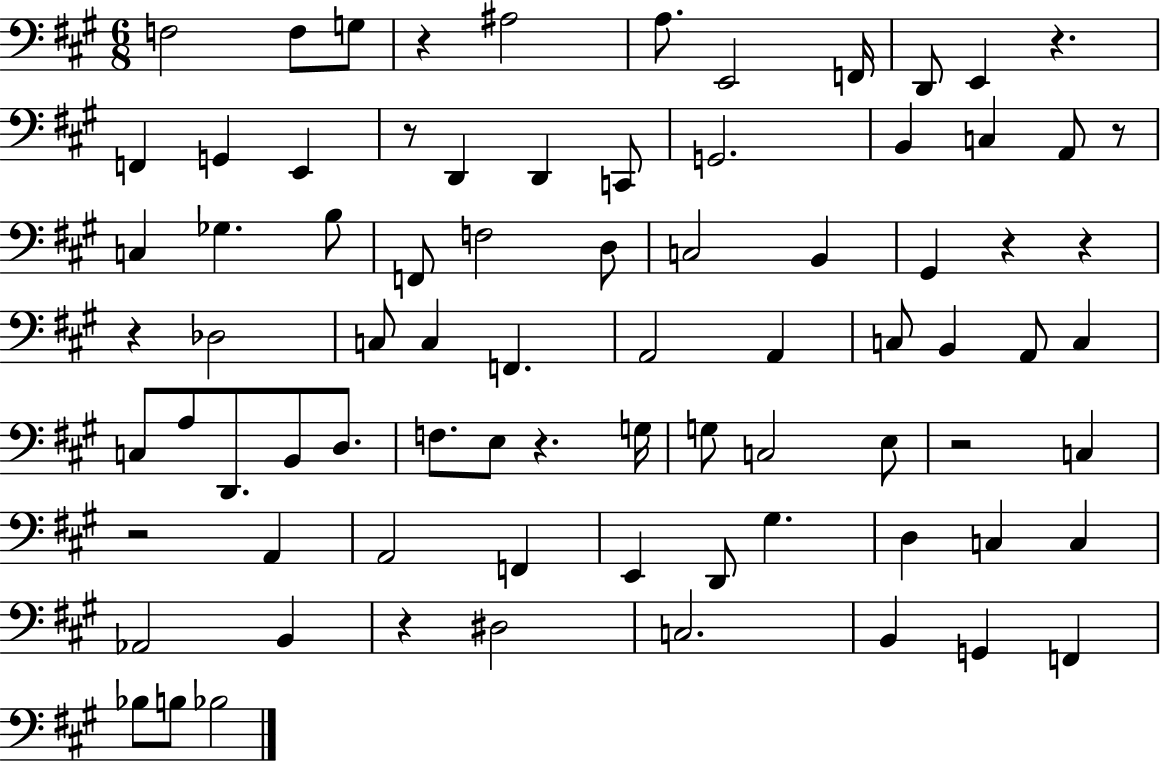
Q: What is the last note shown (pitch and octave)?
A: Bb3